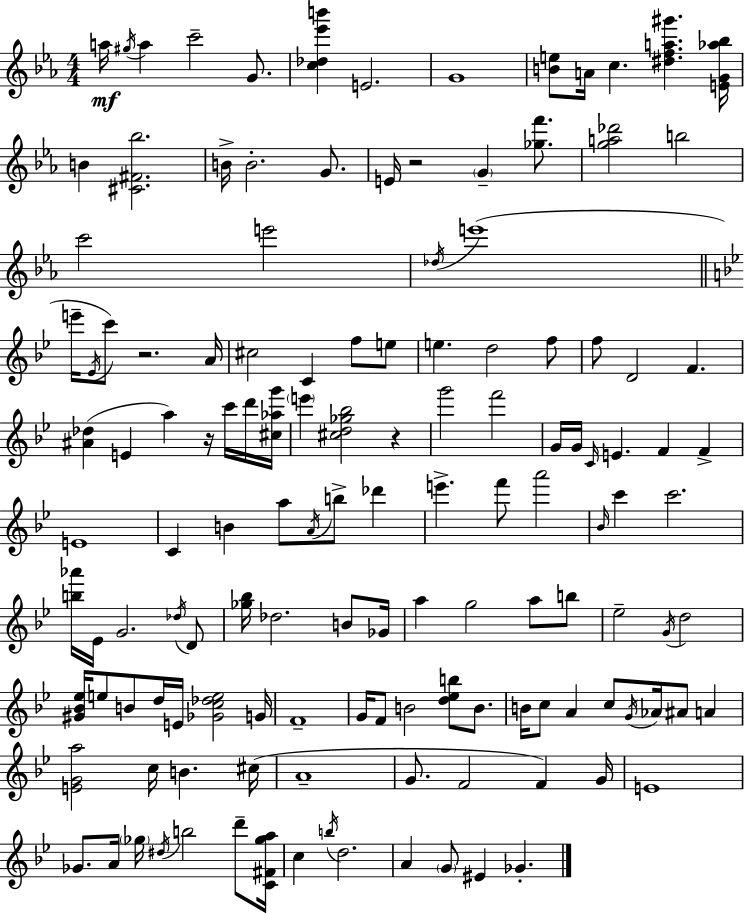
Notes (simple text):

A5/s {G#5/s} A5/q C6/h G4/e. [C5,Db5,Eb6,B6]/q E4/h. G4/w [B4,E5]/e A4/s C5/q. [D#5,F5,A5,G#6]/q. [E4,G4,Ab5,Bb5]/s B4/q [C#4,F#4,Bb5]/h. B4/s B4/h. G4/e. E4/s R/h G4/q [Gb5,F6]/e. [G5,A5,Db6]/h B5/h C6/h E6/h {Db5/s} E6/w E6/s {Eb4/s} C6/e R/h. A4/s C#5/h C4/q F5/e E5/e E5/q. D5/h F5/e F5/e D4/h F4/q. [A#4,Db5]/q E4/q A5/q R/s C6/s D6/s [C#5,Ab5,G6]/s E6/q [C#5,D5,Gb5,Bb5]/h R/q G6/h F6/h G4/s G4/s {C4/s} E4/q. F4/q F4/q E4/w C4/q B4/q A5/e {A4/s} B5/e Db6/q E6/q. F6/e A6/h {Bb4/s} C6/q C6/h. [B5,Ab6]/s Eb4/s G4/h. {Db5/s} D4/e [Gb5,Bb5]/s Db5/h. B4/e Gb4/s A5/q G5/h A5/e B5/e Eb5/h {G4/s} D5/h [G#4,Bb4,Eb5]/s E5/e B4/e D5/s E4/s [Gb4,C5,Db5,E5]/h G4/s F4/w G4/s F4/e B4/h [D5,Eb5,B5]/e B4/e. B4/s C5/e A4/q C5/e {G4/s} Ab4/s A#4/e A4/q [E4,G4,A5]/h C5/s B4/q. C#5/s A4/w G4/e. F4/h F4/q G4/s E4/w Gb4/e. A4/s Gb5/s {D#5/s} B5/h D6/e [C4,F#4,Gb5,A5]/s C5/q {B5/s} D5/h. A4/q G4/e E#4/q Gb4/q.